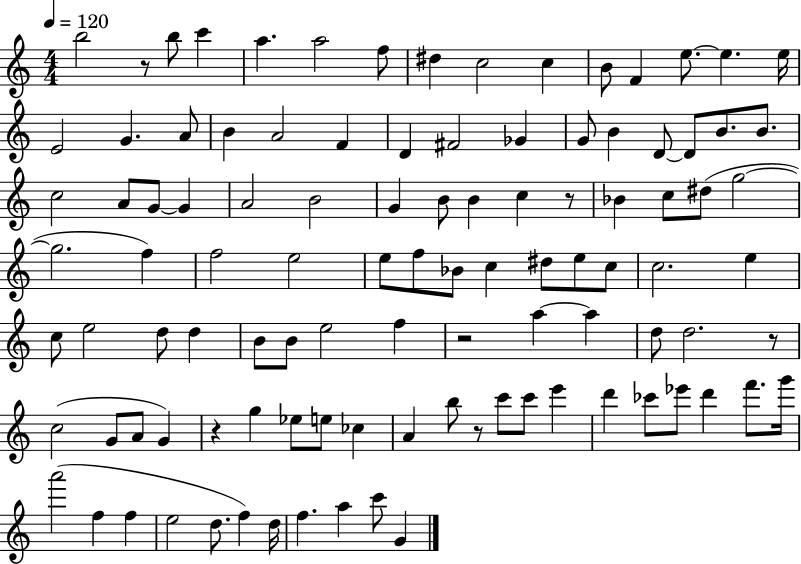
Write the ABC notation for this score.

X:1
T:
M:4/4
L:1/8
Q:1/4=120
K:C
b4 z b c'2 | a3 a4 f | ^d2 c4 c2 | B F2 e3/2- e3 e/2 |
E4 G3 A | B2 A4 F2 | D2 ^F4 _G2 | G B2 D- D B3/2 B3/2 |
c4 A G- G2 | A4 B4 | G2 B B2 c2 z | _B2 c (^d g4- |
g6 f2) | f4 e4 | e f _B c2 ^d e c | c6 e2 |
c e4 d d2 | B B e4 f2 | z4 a2- a2 | d d6 z |
(c4 G A G2) | z2 g2 _e =e _c2 | A2 b z c' c' e'2 | d'2 _c' _e' d'2 f'3/2 g'/2 |
(a'4 f2 f2 | e4 d3/2 f2) d/2 | f3 a2 c' G2 |]